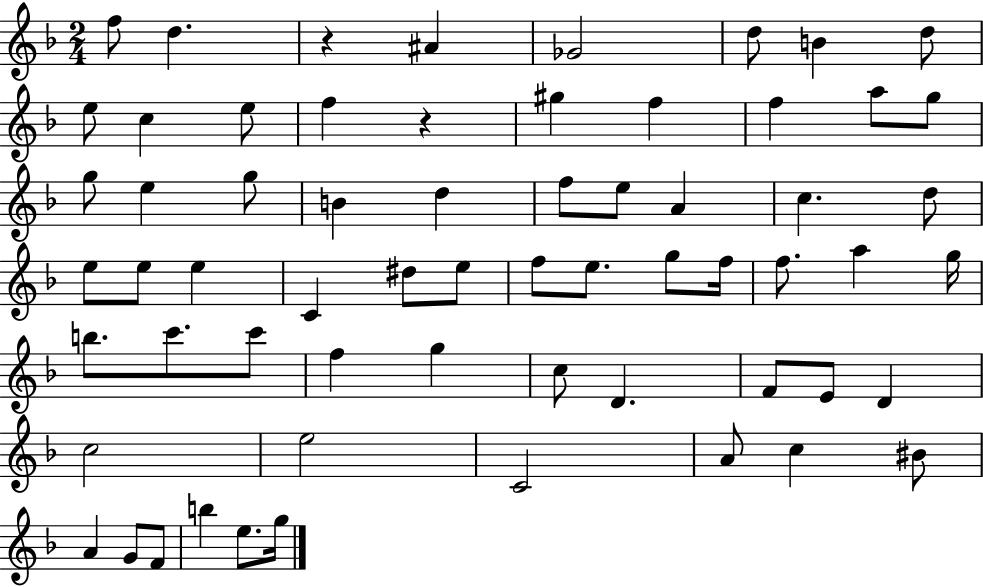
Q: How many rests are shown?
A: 2